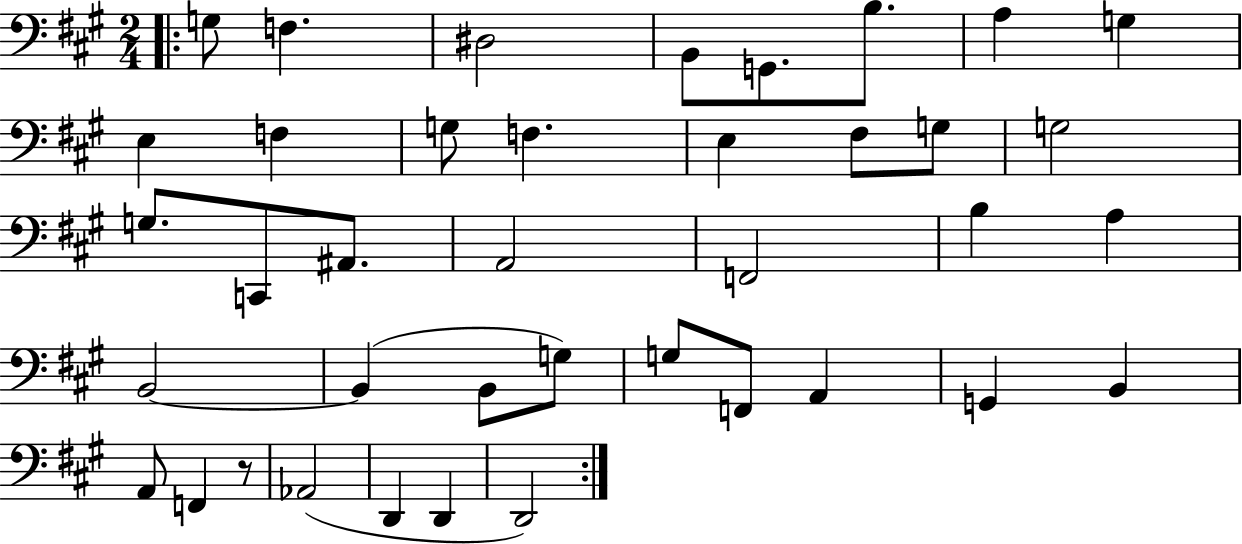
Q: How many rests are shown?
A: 1